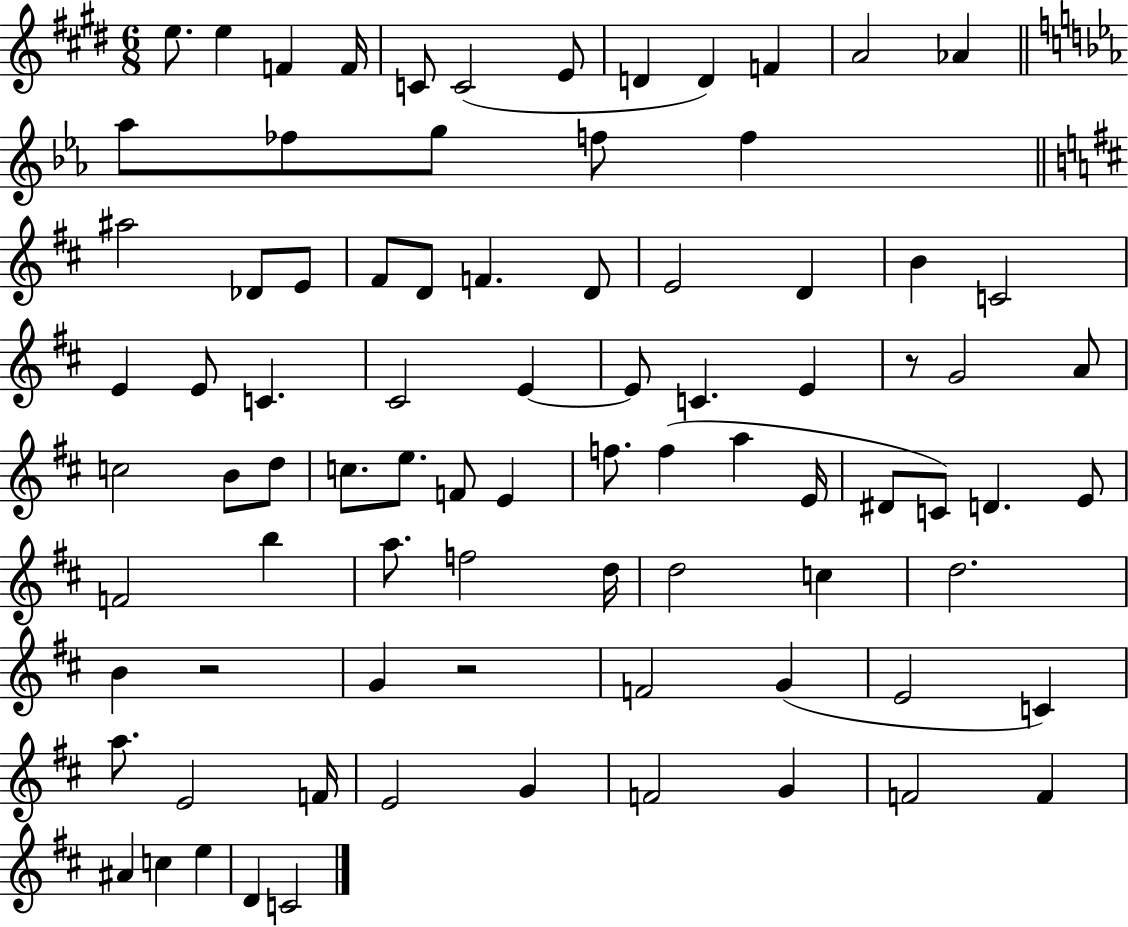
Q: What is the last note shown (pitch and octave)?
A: C4